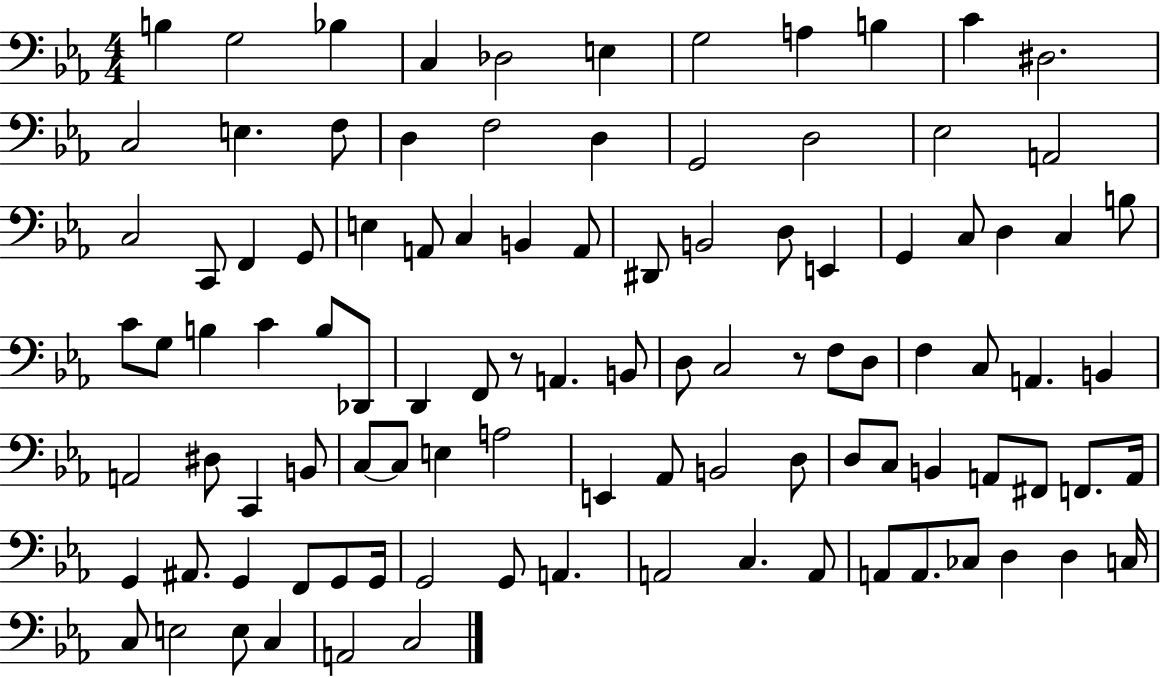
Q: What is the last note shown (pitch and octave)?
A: C3